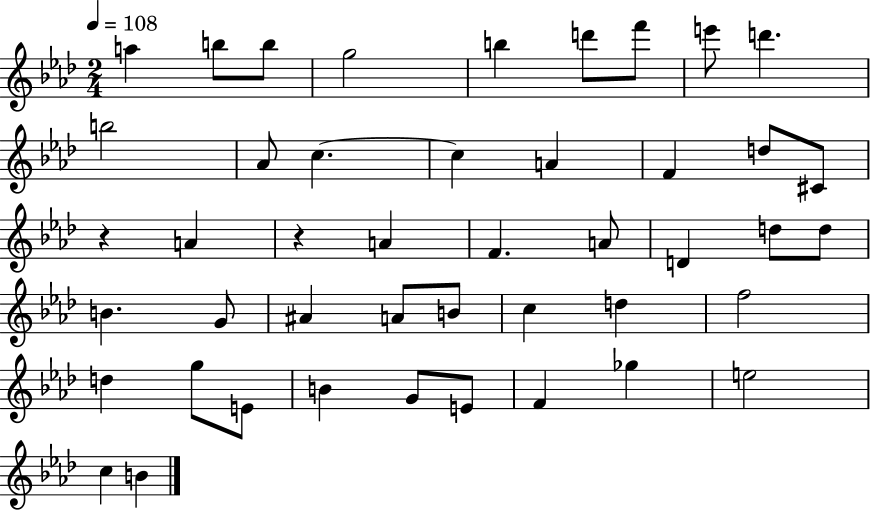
{
  \clef treble
  \numericTimeSignature
  \time 2/4
  \key aes \major
  \tempo 4 = 108
  a''4 b''8 b''8 | g''2 | b''4 d'''8 f'''8 | e'''8 d'''4. | \break b''2 | aes'8 c''4.~ | c''4 a'4 | f'4 d''8 cis'8 | \break r4 a'4 | r4 a'4 | f'4. a'8 | d'4 d''8 d''8 | \break b'4. g'8 | ais'4 a'8 b'8 | c''4 d''4 | f''2 | \break d''4 g''8 e'8 | b'4 g'8 e'8 | f'4 ges''4 | e''2 | \break c''4 b'4 | \bar "|."
}